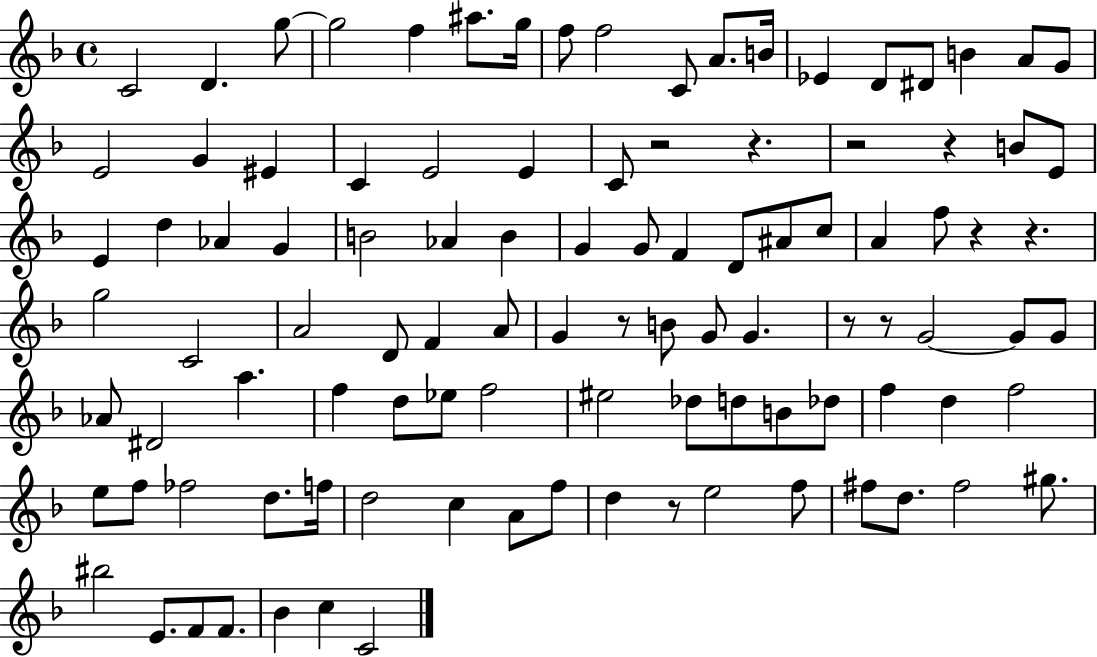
{
  \clef treble
  \time 4/4
  \defaultTimeSignature
  \key f \major
  c'2 d'4. g''8~ | g''2 f''4 ais''8. g''16 | f''8 f''2 c'8 a'8. b'16 | ees'4 d'8 dis'8 b'4 a'8 g'8 | \break e'2 g'4 eis'4 | c'4 e'2 e'4 | c'8 r2 r4. | r2 r4 b'8 e'8 | \break e'4 d''4 aes'4 g'4 | b'2 aes'4 b'4 | g'4 g'8 f'4 d'8 ais'8 c''8 | a'4 f''8 r4 r4. | \break g''2 c'2 | a'2 d'8 f'4 a'8 | g'4 r8 b'8 g'8 g'4. | r8 r8 g'2~ g'8 g'8 | \break aes'8 dis'2 a''4. | f''4 d''8 ees''8 f''2 | eis''2 des''8 d''8 b'8 des''8 | f''4 d''4 f''2 | \break e''8 f''8 fes''2 d''8. f''16 | d''2 c''4 a'8 f''8 | d''4 r8 e''2 f''8 | fis''8 d''8. fis''2 gis''8. | \break bis''2 e'8. f'8 f'8. | bes'4 c''4 c'2 | \bar "|."
}